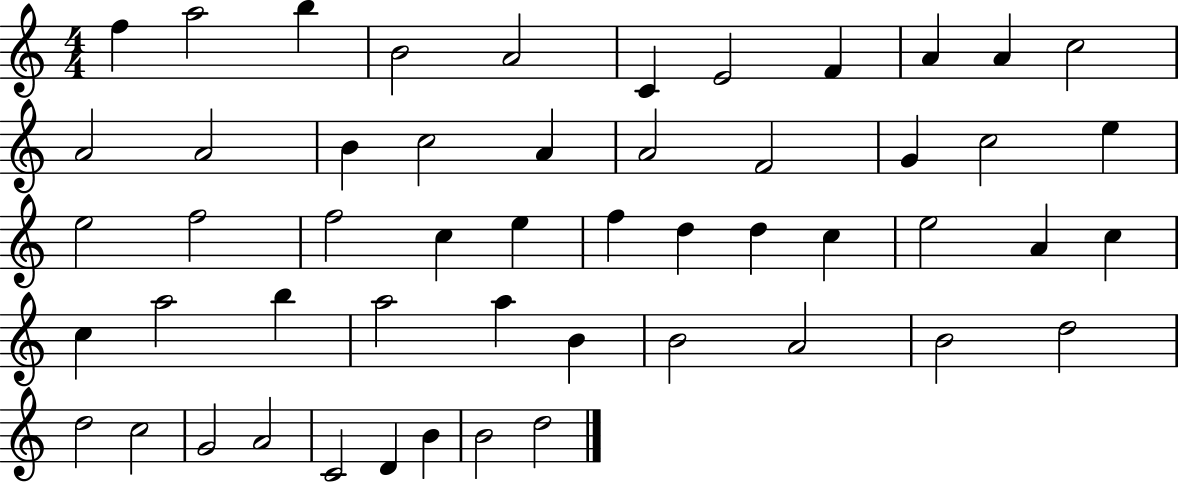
{
  \clef treble
  \numericTimeSignature
  \time 4/4
  \key c \major
  f''4 a''2 b''4 | b'2 a'2 | c'4 e'2 f'4 | a'4 a'4 c''2 | \break a'2 a'2 | b'4 c''2 a'4 | a'2 f'2 | g'4 c''2 e''4 | \break e''2 f''2 | f''2 c''4 e''4 | f''4 d''4 d''4 c''4 | e''2 a'4 c''4 | \break c''4 a''2 b''4 | a''2 a''4 b'4 | b'2 a'2 | b'2 d''2 | \break d''2 c''2 | g'2 a'2 | c'2 d'4 b'4 | b'2 d''2 | \break \bar "|."
}